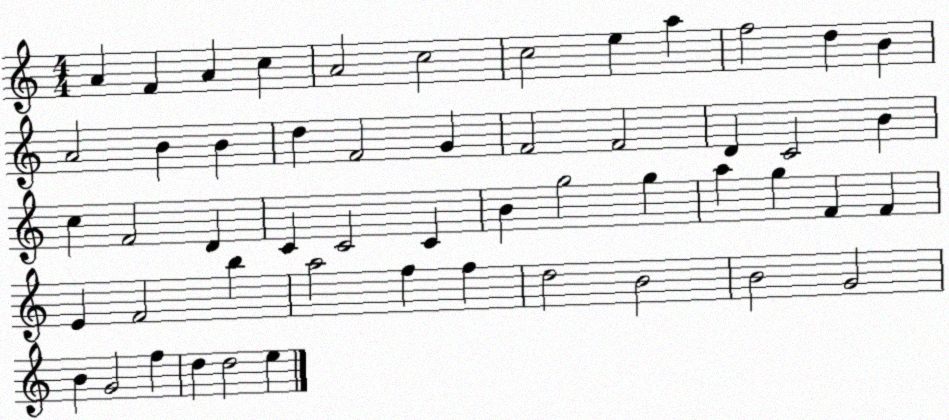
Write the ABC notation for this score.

X:1
T:
M:4/4
L:1/8
K:C
A2 F2 A2 c2 | A4 c4 | c4 e2 a2 | f4 d2 B2 |
A4 B2 B2 | d2 F4 G2 | F4 F4 | D2 C4 B2 |
c2 F4 D2 | C2 C4 C2 | B2 g4 g2 | a2 g2 F2 F2 |
E2 F4 b2 | a4 f2 f2 | d4 B4 | B4 G4 |
B2 G4 f2 | d2 d4 e2 |]